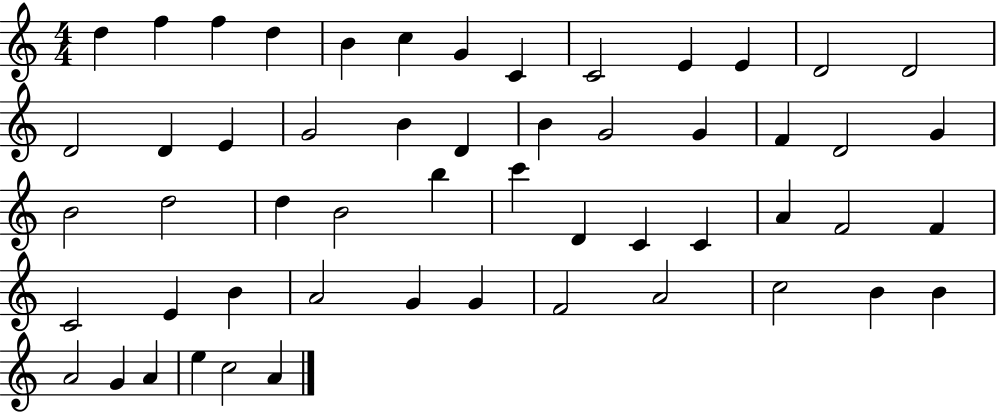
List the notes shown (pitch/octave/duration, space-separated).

D5/q F5/q F5/q D5/q B4/q C5/q G4/q C4/q C4/h E4/q E4/q D4/h D4/h D4/h D4/q E4/q G4/h B4/q D4/q B4/q G4/h G4/q F4/q D4/h G4/q B4/h D5/h D5/q B4/h B5/q C6/q D4/q C4/q C4/q A4/q F4/h F4/q C4/h E4/q B4/q A4/h G4/q G4/q F4/h A4/h C5/h B4/q B4/q A4/h G4/q A4/q E5/q C5/h A4/q